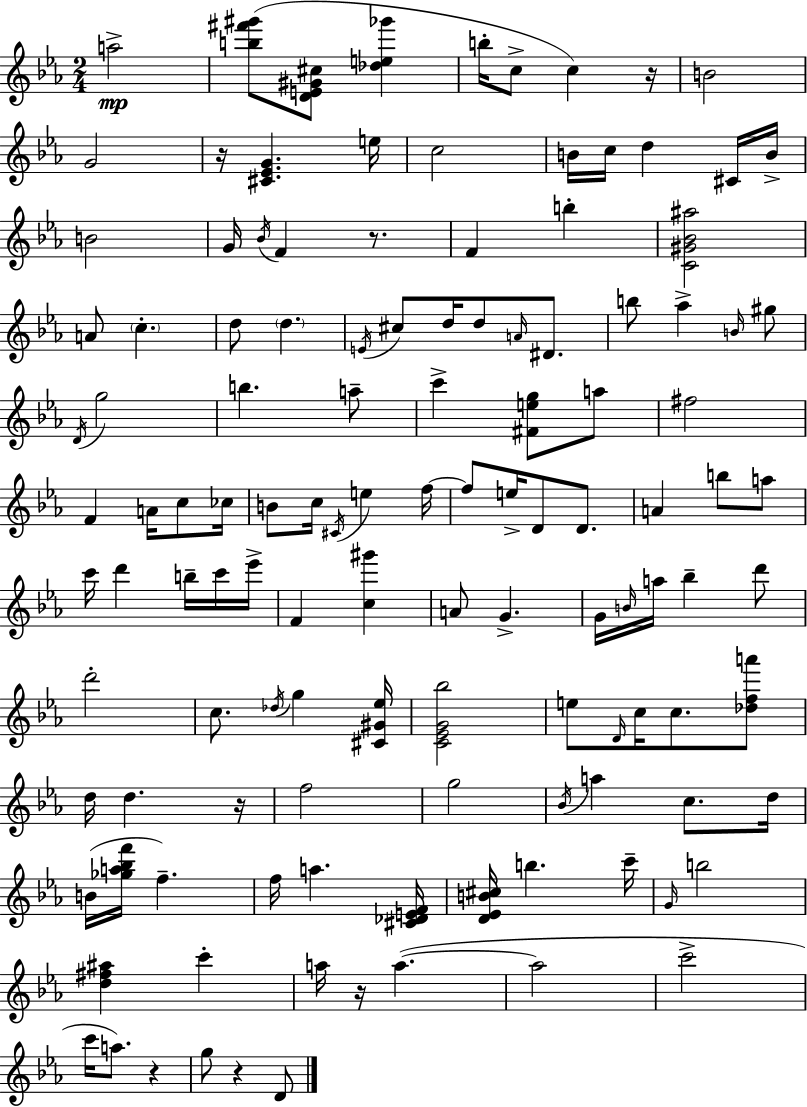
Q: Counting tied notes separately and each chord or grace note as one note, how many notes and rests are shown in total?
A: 123